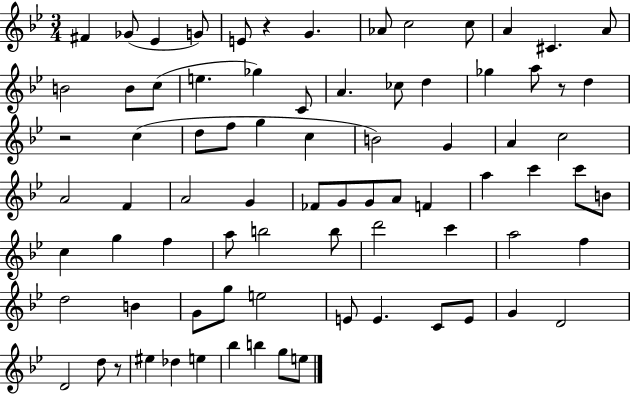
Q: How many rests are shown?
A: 4